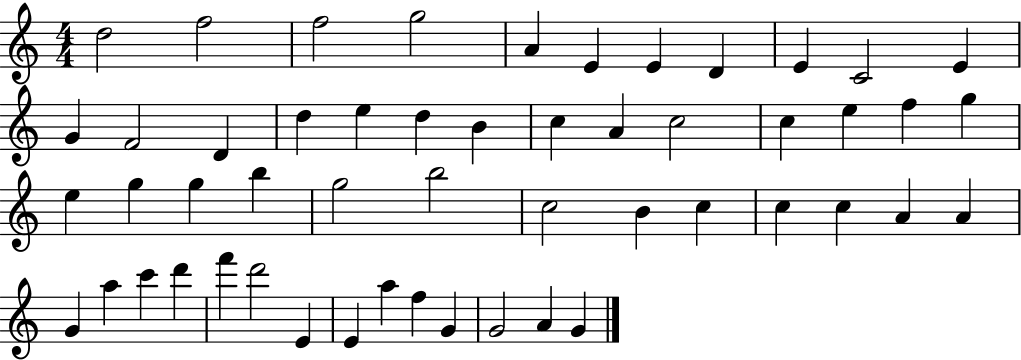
{
  \clef treble
  \numericTimeSignature
  \time 4/4
  \key c \major
  d''2 f''2 | f''2 g''2 | a'4 e'4 e'4 d'4 | e'4 c'2 e'4 | \break g'4 f'2 d'4 | d''4 e''4 d''4 b'4 | c''4 a'4 c''2 | c''4 e''4 f''4 g''4 | \break e''4 g''4 g''4 b''4 | g''2 b''2 | c''2 b'4 c''4 | c''4 c''4 a'4 a'4 | \break g'4 a''4 c'''4 d'''4 | f'''4 d'''2 e'4 | e'4 a''4 f''4 g'4 | g'2 a'4 g'4 | \break \bar "|."
}